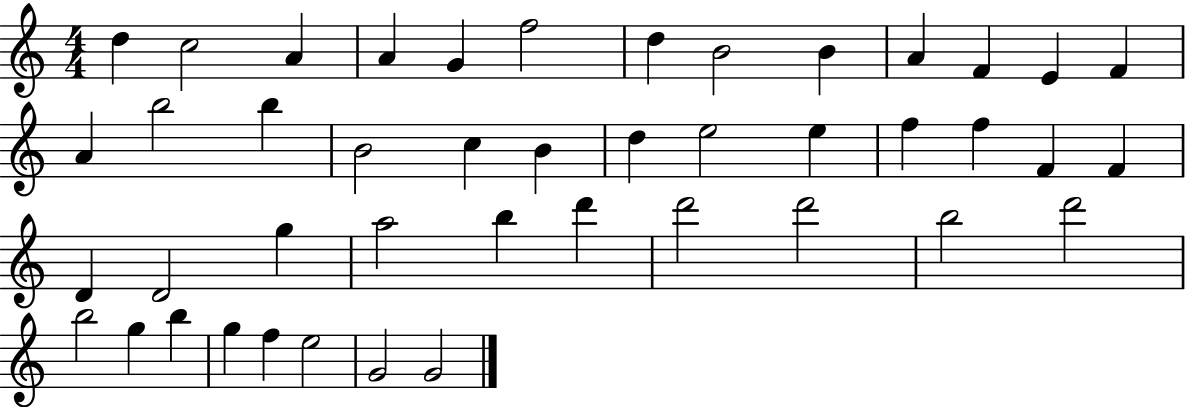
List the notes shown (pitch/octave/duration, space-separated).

D5/q C5/h A4/q A4/q G4/q F5/h D5/q B4/h B4/q A4/q F4/q E4/q F4/q A4/q B5/h B5/q B4/h C5/q B4/q D5/q E5/h E5/q F5/q F5/q F4/q F4/q D4/q D4/h G5/q A5/h B5/q D6/q D6/h D6/h B5/h D6/h B5/h G5/q B5/q G5/q F5/q E5/h G4/h G4/h